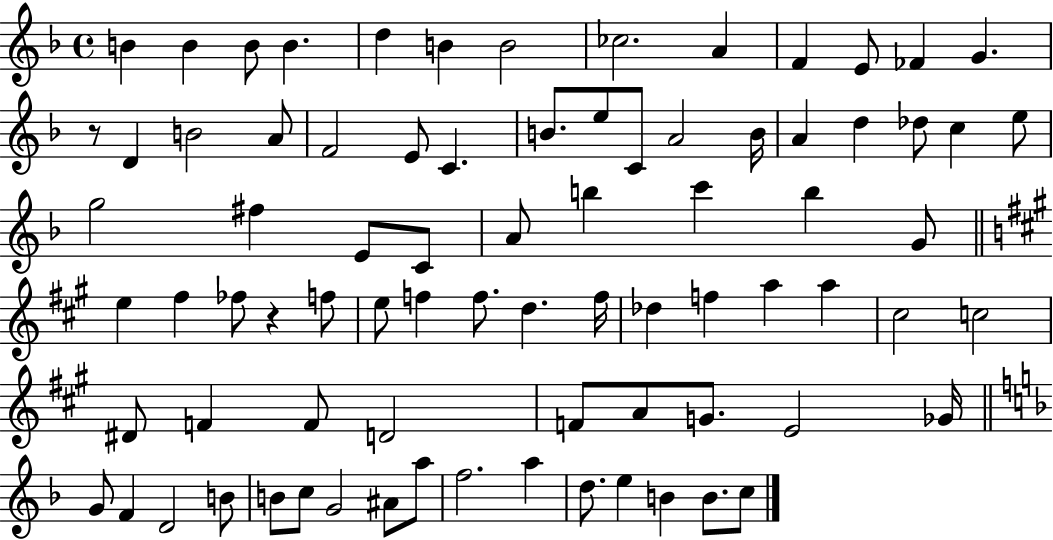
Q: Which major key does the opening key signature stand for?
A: F major